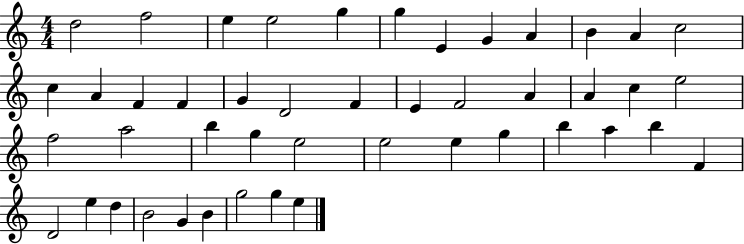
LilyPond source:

{
  \clef treble
  \numericTimeSignature
  \time 4/4
  \key c \major
  d''2 f''2 | e''4 e''2 g''4 | g''4 e'4 g'4 a'4 | b'4 a'4 c''2 | \break c''4 a'4 f'4 f'4 | g'4 d'2 f'4 | e'4 f'2 a'4 | a'4 c''4 e''2 | \break f''2 a''2 | b''4 g''4 e''2 | e''2 e''4 g''4 | b''4 a''4 b''4 f'4 | \break d'2 e''4 d''4 | b'2 g'4 b'4 | g''2 g''4 e''4 | \bar "|."
}